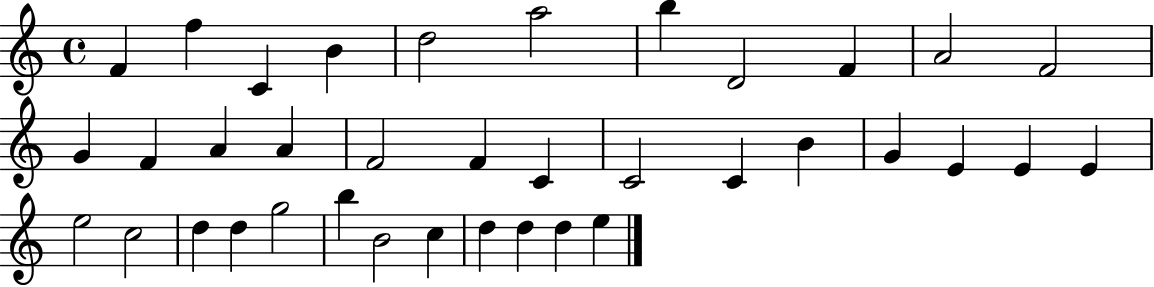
X:1
T:
M:C
L:1/8
K:C
F2 f2 C2 B2 | d4 a4 | b2 D4 F2 | A4 F4 |
G2 F2 A2 A2 | F4 F2 C2 | C4 C2 B2 | G2 E2 E2 E2 |
e4 c4 | d2 d2 g4 | b2 B4 c2 | d2 d2 d2 e2 |]